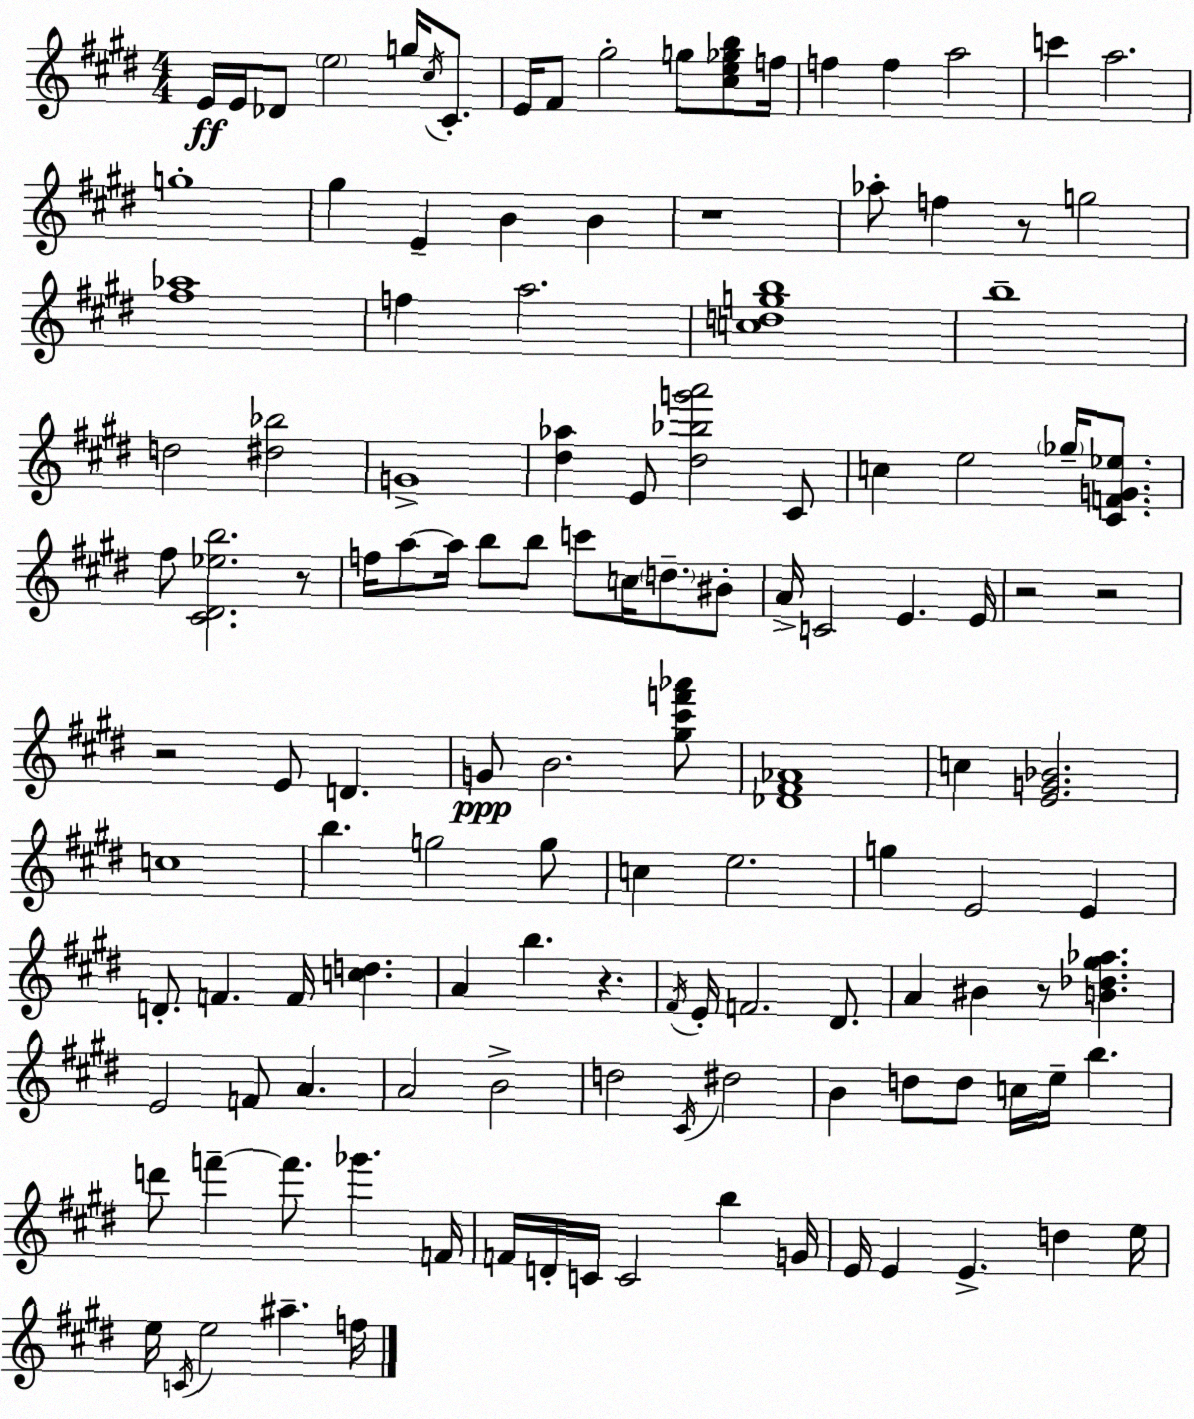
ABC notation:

X:1
T:
M:4/4
L:1/8
K:E
!ff!E/2 E/2 _D e4 =g/2 {/c/2} .C3/2 | E/2 F .g4 =g [ce_gb] =f/2 | =f2 =f2 a4 | =c'2 a6 |
.=g8 | g2 !tenuto!E2 B2 B2 | z8 | ._a =f2 z =g4 |
[f_a]8 | =f2 a6 | [=c=d=gb]8 | !tenuto!b8 |
=d4 [^d_b]4 | !accent!=G8 | [d_a]2 E [d_b=g'=a']4 C | =c2 e4 !tenuto!_g/2 [^C=F=G_e]3/2 |
f [CD_eb]6 z | =f/2 a- a/2 b b =c' =c/2 !tenuto!=d3/2 .^B | !accent!A/2 =C4 E3 E/2 | z4 z4 |
z4 E =D3 | !ppp!=G B6 [^gc'=f'_a'] | [_DF_A]8 | =c2 [E=G_B]6 |
=c8 | b3 =g4 =g | =c2 e6 | =g2 E4 E2 |
.=D3/2 =F3 =F/2 [=c=d]3 | A2 b3 z3 | {/F/2} .E/2 =F6 D3/2 | A2 ^B2 z [=B_dg_a]3 |
E4 =F A3 | A4 !accent!B4 | =d4 {/C/2} ^d4 | B2 =d =d =c/2 !tenuto!e/2 b3 |
=d' !tenuto!=f'2- =f'3/2 _g'3 =F/2 | =F/2 .=D/2 =C/2 =C4 b2 =G/2 | E/2 E2 !accent!E3 =d2 e/2 | e/2 {/=C/2} e4 !tenuto!^a3 =f/2 |]